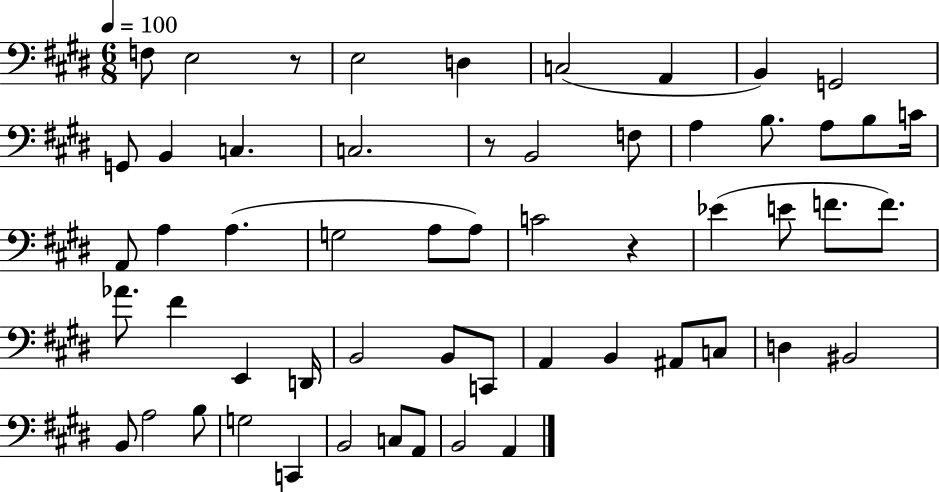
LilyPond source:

{
  \clef bass
  \numericTimeSignature
  \time 6/8
  \key e \major
  \tempo 4 = 100
  f8 e2 r8 | e2 d4 | c2( a,4 | b,4) g,2 | \break g,8 b,4 c4. | c2. | r8 b,2 f8 | a4 b8. a8 b8 c'16 | \break a,8 a4 a4.( | g2 a8 a8) | c'2 r4 | ees'4( e'8 f'8. f'8.) | \break aes'8. fis'4 e,4 d,16 | b,2 b,8 c,8 | a,4 b,4 ais,8 c8 | d4 bis,2 | \break b,8 a2 b8 | g2 c,4 | b,2 c8 a,8 | b,2 a,4 | \break \bar "|."
}